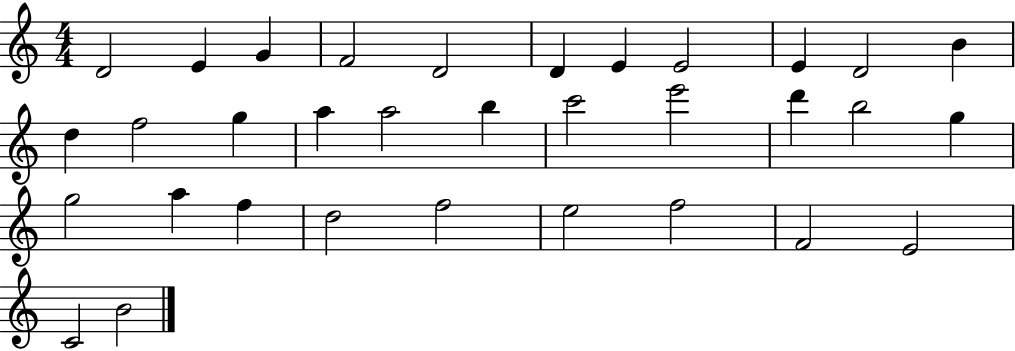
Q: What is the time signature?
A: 4/4